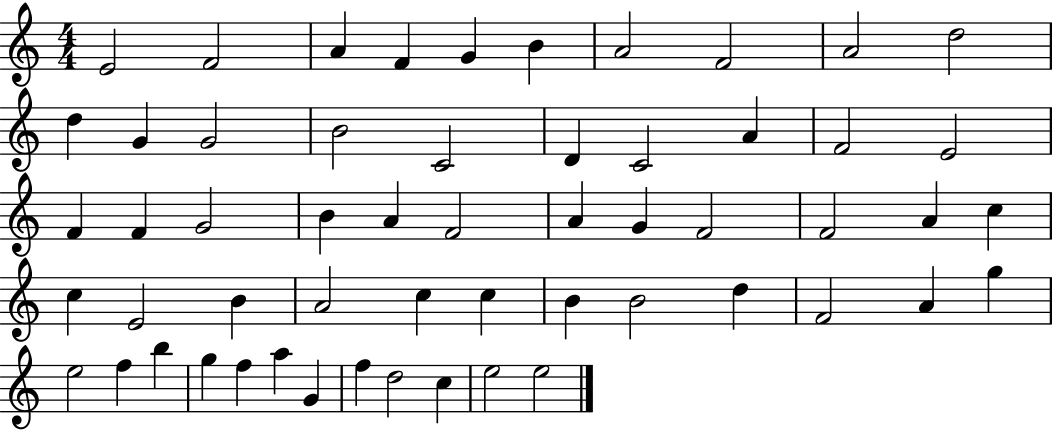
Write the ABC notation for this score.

X:1
T:
M:4/4
L:1/8
K:C
E4 F4 | A2 F2 G2 B2 | A4 F4 | A4 d4 |
d2 G2 G4 | B4 C4 | D2 C4 A2 | F4 E4 |
F2 F2 G4 | B2 A2 F4 | A2 G2 F4 | F4 A2 c2 |
c2 E4 B2 | A4 c2 c2 | B2 B4 d2 | F4 A2 g2 |
e4 f2 b2 | g2 f2 a2 G2 | f2 d4 c2 | e4 e4 |]